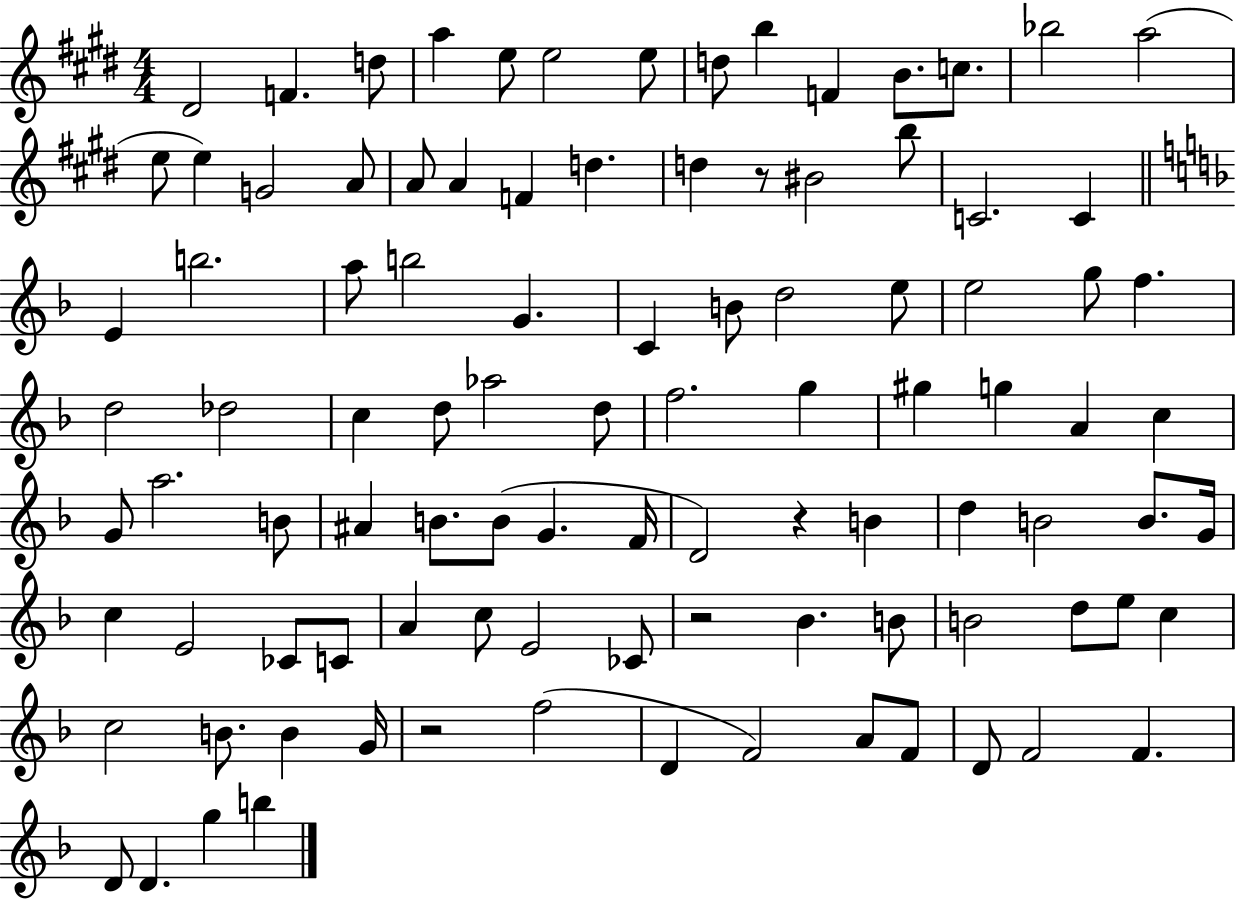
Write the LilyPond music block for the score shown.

{
  \clef treble
  \numericTimeSignature
  \time 4/4
  \key e \major
  dis'2 f'4. d''8 | a''4 e''8 e''2 e''8 | d''8 b''4 f'4 b'8. c''8. | bes''2 a''2( | \break e''8 e''4) g'2 a'8 | a'8 a'4 f'4 d''4. | d''4 r8 bis'2 b''8 | c'2. c'4 | \break \bar "||" \break \key f \major e'4 b''2. | a''8 b''2 g'4. | c'4 b'8 d''2 e''8 | e''2 g''8 f''4. | \break d''2 des''2 | c''4 d''8 aes''2 d''8 | f''2. g''4 | gis''4 g''4 a'4 c''4 | \break g'8 a''2. b'8 | ais'4 b'8. b'8( g'4. f'16 | d'2) r4 b'4 | d''4 b'2 b'8. g'16 | \break c''4 e'2 ces'8 c'8 | a'4 c''8 e'2 ces'8 | r2 bes'4. b'8 | b'2 d''8 e''8 c''4 | \break c''2 b'8. b'4 g'16 | r2 f''2( | d'4 f'2) a'8 f'8 | d'8 f'2 f'4. | \break d'8 d'4. g''4 b''4 | \bar "|."
}